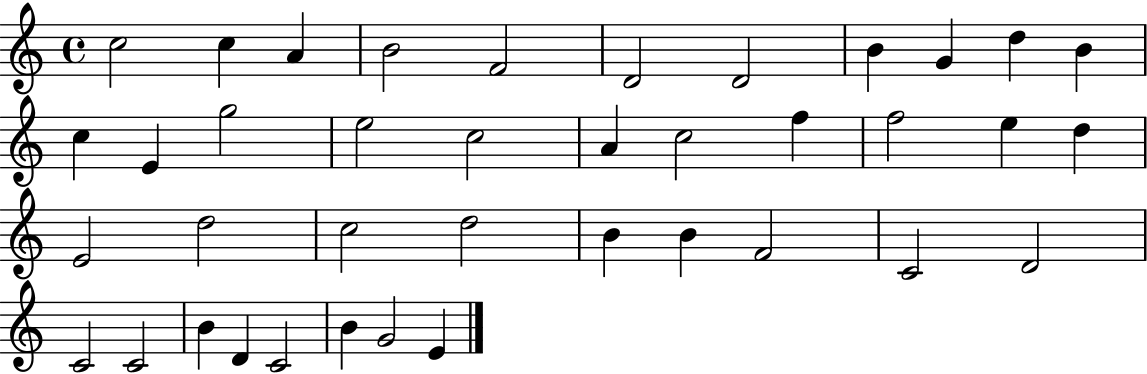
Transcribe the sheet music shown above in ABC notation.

X:1
T:
M:C
L:1/8
K:C
c4 c2 A2 | B4 F4 | D4 D4 | B2 G2 d2 B2 |
c2 E2 g4 | e4 c4 | A2 c4 f2 | f4 e2 d2 |
E4 d4 | c4 d4 | B2 B2 F4 | C4 D4 |
C4 C4 | B2 D2 C4 | B2 G4 E2 |]